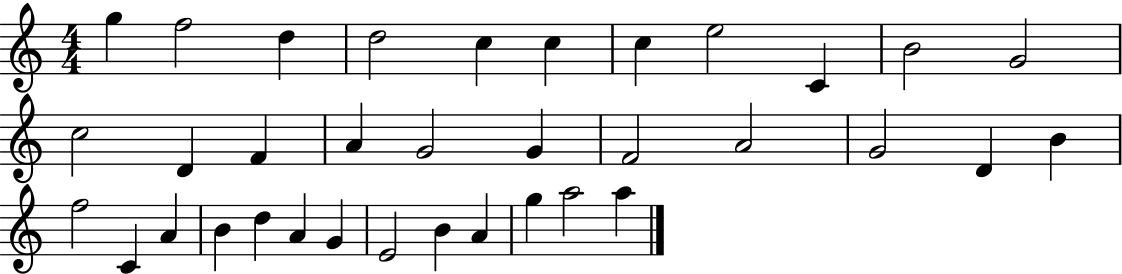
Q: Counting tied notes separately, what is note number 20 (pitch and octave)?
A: G4